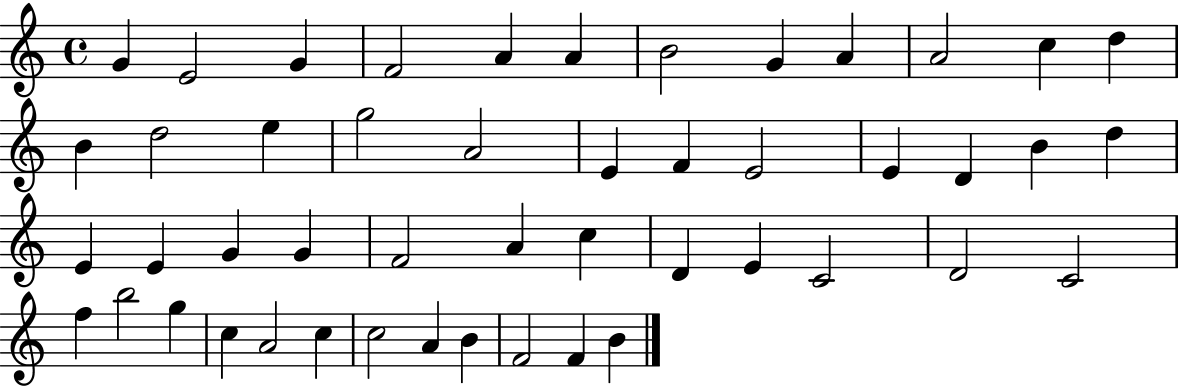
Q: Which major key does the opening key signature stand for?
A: C major